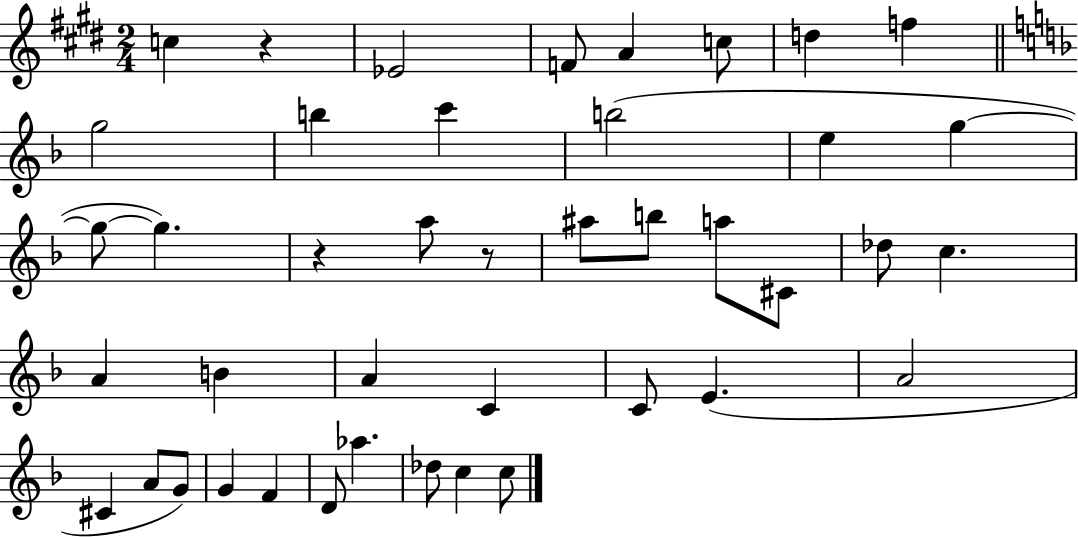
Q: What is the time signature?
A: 2/4